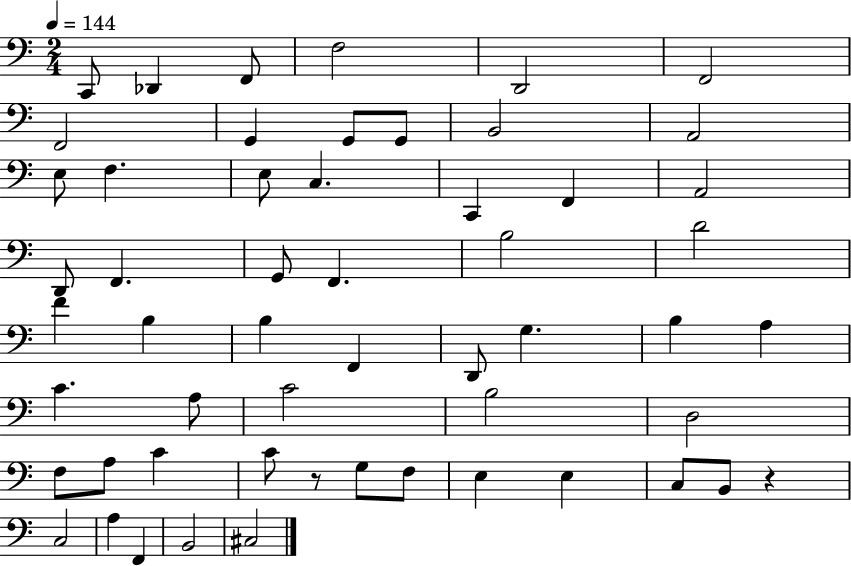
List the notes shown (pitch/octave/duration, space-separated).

C2/e Db2/q F2/e F3/h D2/h F2/h F2/h G2/q G2/e G2/e B2/h A2/h E3/e F3/q. E3/e C3/q. C2/q F2/q A2/h D2/e F2/q. G2/e F2/q. B3/h D4/h F4/q B3/q B3/q F2/q D2/e G3/q. B3/q A3/q C4/q. A3/e C4/h B3/h D3/h F3/e A3/e C4/q C4/e R/e G3/e F3/e E3/q E3/q C3/e B2/e R/q C3/h A3/q F2/q B2/h C#3/h